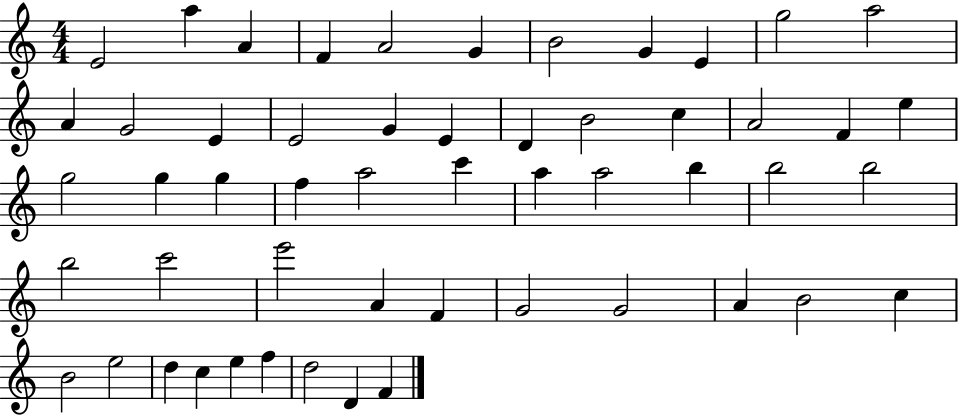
E4/h A5/q A4/q F4/q A4/h G4/q B4/h G4/q E4/q G5/h A5/h A4/q G4/h E4/q E4/h G4/q E4/q D4/q B4/h C5/q A4/h F4/q E5/q G5/h G5/q G5/q F5/q A5/h C6/q A5/q A5/h B5/q B5/h B5/h B5/h C6/h E6/h A4/q F4/q G4/h G4/h A4/q B4/h C5/q B4/h E5/h D5/q C5/q E5/q F5/q D5/h D4/q F4/q